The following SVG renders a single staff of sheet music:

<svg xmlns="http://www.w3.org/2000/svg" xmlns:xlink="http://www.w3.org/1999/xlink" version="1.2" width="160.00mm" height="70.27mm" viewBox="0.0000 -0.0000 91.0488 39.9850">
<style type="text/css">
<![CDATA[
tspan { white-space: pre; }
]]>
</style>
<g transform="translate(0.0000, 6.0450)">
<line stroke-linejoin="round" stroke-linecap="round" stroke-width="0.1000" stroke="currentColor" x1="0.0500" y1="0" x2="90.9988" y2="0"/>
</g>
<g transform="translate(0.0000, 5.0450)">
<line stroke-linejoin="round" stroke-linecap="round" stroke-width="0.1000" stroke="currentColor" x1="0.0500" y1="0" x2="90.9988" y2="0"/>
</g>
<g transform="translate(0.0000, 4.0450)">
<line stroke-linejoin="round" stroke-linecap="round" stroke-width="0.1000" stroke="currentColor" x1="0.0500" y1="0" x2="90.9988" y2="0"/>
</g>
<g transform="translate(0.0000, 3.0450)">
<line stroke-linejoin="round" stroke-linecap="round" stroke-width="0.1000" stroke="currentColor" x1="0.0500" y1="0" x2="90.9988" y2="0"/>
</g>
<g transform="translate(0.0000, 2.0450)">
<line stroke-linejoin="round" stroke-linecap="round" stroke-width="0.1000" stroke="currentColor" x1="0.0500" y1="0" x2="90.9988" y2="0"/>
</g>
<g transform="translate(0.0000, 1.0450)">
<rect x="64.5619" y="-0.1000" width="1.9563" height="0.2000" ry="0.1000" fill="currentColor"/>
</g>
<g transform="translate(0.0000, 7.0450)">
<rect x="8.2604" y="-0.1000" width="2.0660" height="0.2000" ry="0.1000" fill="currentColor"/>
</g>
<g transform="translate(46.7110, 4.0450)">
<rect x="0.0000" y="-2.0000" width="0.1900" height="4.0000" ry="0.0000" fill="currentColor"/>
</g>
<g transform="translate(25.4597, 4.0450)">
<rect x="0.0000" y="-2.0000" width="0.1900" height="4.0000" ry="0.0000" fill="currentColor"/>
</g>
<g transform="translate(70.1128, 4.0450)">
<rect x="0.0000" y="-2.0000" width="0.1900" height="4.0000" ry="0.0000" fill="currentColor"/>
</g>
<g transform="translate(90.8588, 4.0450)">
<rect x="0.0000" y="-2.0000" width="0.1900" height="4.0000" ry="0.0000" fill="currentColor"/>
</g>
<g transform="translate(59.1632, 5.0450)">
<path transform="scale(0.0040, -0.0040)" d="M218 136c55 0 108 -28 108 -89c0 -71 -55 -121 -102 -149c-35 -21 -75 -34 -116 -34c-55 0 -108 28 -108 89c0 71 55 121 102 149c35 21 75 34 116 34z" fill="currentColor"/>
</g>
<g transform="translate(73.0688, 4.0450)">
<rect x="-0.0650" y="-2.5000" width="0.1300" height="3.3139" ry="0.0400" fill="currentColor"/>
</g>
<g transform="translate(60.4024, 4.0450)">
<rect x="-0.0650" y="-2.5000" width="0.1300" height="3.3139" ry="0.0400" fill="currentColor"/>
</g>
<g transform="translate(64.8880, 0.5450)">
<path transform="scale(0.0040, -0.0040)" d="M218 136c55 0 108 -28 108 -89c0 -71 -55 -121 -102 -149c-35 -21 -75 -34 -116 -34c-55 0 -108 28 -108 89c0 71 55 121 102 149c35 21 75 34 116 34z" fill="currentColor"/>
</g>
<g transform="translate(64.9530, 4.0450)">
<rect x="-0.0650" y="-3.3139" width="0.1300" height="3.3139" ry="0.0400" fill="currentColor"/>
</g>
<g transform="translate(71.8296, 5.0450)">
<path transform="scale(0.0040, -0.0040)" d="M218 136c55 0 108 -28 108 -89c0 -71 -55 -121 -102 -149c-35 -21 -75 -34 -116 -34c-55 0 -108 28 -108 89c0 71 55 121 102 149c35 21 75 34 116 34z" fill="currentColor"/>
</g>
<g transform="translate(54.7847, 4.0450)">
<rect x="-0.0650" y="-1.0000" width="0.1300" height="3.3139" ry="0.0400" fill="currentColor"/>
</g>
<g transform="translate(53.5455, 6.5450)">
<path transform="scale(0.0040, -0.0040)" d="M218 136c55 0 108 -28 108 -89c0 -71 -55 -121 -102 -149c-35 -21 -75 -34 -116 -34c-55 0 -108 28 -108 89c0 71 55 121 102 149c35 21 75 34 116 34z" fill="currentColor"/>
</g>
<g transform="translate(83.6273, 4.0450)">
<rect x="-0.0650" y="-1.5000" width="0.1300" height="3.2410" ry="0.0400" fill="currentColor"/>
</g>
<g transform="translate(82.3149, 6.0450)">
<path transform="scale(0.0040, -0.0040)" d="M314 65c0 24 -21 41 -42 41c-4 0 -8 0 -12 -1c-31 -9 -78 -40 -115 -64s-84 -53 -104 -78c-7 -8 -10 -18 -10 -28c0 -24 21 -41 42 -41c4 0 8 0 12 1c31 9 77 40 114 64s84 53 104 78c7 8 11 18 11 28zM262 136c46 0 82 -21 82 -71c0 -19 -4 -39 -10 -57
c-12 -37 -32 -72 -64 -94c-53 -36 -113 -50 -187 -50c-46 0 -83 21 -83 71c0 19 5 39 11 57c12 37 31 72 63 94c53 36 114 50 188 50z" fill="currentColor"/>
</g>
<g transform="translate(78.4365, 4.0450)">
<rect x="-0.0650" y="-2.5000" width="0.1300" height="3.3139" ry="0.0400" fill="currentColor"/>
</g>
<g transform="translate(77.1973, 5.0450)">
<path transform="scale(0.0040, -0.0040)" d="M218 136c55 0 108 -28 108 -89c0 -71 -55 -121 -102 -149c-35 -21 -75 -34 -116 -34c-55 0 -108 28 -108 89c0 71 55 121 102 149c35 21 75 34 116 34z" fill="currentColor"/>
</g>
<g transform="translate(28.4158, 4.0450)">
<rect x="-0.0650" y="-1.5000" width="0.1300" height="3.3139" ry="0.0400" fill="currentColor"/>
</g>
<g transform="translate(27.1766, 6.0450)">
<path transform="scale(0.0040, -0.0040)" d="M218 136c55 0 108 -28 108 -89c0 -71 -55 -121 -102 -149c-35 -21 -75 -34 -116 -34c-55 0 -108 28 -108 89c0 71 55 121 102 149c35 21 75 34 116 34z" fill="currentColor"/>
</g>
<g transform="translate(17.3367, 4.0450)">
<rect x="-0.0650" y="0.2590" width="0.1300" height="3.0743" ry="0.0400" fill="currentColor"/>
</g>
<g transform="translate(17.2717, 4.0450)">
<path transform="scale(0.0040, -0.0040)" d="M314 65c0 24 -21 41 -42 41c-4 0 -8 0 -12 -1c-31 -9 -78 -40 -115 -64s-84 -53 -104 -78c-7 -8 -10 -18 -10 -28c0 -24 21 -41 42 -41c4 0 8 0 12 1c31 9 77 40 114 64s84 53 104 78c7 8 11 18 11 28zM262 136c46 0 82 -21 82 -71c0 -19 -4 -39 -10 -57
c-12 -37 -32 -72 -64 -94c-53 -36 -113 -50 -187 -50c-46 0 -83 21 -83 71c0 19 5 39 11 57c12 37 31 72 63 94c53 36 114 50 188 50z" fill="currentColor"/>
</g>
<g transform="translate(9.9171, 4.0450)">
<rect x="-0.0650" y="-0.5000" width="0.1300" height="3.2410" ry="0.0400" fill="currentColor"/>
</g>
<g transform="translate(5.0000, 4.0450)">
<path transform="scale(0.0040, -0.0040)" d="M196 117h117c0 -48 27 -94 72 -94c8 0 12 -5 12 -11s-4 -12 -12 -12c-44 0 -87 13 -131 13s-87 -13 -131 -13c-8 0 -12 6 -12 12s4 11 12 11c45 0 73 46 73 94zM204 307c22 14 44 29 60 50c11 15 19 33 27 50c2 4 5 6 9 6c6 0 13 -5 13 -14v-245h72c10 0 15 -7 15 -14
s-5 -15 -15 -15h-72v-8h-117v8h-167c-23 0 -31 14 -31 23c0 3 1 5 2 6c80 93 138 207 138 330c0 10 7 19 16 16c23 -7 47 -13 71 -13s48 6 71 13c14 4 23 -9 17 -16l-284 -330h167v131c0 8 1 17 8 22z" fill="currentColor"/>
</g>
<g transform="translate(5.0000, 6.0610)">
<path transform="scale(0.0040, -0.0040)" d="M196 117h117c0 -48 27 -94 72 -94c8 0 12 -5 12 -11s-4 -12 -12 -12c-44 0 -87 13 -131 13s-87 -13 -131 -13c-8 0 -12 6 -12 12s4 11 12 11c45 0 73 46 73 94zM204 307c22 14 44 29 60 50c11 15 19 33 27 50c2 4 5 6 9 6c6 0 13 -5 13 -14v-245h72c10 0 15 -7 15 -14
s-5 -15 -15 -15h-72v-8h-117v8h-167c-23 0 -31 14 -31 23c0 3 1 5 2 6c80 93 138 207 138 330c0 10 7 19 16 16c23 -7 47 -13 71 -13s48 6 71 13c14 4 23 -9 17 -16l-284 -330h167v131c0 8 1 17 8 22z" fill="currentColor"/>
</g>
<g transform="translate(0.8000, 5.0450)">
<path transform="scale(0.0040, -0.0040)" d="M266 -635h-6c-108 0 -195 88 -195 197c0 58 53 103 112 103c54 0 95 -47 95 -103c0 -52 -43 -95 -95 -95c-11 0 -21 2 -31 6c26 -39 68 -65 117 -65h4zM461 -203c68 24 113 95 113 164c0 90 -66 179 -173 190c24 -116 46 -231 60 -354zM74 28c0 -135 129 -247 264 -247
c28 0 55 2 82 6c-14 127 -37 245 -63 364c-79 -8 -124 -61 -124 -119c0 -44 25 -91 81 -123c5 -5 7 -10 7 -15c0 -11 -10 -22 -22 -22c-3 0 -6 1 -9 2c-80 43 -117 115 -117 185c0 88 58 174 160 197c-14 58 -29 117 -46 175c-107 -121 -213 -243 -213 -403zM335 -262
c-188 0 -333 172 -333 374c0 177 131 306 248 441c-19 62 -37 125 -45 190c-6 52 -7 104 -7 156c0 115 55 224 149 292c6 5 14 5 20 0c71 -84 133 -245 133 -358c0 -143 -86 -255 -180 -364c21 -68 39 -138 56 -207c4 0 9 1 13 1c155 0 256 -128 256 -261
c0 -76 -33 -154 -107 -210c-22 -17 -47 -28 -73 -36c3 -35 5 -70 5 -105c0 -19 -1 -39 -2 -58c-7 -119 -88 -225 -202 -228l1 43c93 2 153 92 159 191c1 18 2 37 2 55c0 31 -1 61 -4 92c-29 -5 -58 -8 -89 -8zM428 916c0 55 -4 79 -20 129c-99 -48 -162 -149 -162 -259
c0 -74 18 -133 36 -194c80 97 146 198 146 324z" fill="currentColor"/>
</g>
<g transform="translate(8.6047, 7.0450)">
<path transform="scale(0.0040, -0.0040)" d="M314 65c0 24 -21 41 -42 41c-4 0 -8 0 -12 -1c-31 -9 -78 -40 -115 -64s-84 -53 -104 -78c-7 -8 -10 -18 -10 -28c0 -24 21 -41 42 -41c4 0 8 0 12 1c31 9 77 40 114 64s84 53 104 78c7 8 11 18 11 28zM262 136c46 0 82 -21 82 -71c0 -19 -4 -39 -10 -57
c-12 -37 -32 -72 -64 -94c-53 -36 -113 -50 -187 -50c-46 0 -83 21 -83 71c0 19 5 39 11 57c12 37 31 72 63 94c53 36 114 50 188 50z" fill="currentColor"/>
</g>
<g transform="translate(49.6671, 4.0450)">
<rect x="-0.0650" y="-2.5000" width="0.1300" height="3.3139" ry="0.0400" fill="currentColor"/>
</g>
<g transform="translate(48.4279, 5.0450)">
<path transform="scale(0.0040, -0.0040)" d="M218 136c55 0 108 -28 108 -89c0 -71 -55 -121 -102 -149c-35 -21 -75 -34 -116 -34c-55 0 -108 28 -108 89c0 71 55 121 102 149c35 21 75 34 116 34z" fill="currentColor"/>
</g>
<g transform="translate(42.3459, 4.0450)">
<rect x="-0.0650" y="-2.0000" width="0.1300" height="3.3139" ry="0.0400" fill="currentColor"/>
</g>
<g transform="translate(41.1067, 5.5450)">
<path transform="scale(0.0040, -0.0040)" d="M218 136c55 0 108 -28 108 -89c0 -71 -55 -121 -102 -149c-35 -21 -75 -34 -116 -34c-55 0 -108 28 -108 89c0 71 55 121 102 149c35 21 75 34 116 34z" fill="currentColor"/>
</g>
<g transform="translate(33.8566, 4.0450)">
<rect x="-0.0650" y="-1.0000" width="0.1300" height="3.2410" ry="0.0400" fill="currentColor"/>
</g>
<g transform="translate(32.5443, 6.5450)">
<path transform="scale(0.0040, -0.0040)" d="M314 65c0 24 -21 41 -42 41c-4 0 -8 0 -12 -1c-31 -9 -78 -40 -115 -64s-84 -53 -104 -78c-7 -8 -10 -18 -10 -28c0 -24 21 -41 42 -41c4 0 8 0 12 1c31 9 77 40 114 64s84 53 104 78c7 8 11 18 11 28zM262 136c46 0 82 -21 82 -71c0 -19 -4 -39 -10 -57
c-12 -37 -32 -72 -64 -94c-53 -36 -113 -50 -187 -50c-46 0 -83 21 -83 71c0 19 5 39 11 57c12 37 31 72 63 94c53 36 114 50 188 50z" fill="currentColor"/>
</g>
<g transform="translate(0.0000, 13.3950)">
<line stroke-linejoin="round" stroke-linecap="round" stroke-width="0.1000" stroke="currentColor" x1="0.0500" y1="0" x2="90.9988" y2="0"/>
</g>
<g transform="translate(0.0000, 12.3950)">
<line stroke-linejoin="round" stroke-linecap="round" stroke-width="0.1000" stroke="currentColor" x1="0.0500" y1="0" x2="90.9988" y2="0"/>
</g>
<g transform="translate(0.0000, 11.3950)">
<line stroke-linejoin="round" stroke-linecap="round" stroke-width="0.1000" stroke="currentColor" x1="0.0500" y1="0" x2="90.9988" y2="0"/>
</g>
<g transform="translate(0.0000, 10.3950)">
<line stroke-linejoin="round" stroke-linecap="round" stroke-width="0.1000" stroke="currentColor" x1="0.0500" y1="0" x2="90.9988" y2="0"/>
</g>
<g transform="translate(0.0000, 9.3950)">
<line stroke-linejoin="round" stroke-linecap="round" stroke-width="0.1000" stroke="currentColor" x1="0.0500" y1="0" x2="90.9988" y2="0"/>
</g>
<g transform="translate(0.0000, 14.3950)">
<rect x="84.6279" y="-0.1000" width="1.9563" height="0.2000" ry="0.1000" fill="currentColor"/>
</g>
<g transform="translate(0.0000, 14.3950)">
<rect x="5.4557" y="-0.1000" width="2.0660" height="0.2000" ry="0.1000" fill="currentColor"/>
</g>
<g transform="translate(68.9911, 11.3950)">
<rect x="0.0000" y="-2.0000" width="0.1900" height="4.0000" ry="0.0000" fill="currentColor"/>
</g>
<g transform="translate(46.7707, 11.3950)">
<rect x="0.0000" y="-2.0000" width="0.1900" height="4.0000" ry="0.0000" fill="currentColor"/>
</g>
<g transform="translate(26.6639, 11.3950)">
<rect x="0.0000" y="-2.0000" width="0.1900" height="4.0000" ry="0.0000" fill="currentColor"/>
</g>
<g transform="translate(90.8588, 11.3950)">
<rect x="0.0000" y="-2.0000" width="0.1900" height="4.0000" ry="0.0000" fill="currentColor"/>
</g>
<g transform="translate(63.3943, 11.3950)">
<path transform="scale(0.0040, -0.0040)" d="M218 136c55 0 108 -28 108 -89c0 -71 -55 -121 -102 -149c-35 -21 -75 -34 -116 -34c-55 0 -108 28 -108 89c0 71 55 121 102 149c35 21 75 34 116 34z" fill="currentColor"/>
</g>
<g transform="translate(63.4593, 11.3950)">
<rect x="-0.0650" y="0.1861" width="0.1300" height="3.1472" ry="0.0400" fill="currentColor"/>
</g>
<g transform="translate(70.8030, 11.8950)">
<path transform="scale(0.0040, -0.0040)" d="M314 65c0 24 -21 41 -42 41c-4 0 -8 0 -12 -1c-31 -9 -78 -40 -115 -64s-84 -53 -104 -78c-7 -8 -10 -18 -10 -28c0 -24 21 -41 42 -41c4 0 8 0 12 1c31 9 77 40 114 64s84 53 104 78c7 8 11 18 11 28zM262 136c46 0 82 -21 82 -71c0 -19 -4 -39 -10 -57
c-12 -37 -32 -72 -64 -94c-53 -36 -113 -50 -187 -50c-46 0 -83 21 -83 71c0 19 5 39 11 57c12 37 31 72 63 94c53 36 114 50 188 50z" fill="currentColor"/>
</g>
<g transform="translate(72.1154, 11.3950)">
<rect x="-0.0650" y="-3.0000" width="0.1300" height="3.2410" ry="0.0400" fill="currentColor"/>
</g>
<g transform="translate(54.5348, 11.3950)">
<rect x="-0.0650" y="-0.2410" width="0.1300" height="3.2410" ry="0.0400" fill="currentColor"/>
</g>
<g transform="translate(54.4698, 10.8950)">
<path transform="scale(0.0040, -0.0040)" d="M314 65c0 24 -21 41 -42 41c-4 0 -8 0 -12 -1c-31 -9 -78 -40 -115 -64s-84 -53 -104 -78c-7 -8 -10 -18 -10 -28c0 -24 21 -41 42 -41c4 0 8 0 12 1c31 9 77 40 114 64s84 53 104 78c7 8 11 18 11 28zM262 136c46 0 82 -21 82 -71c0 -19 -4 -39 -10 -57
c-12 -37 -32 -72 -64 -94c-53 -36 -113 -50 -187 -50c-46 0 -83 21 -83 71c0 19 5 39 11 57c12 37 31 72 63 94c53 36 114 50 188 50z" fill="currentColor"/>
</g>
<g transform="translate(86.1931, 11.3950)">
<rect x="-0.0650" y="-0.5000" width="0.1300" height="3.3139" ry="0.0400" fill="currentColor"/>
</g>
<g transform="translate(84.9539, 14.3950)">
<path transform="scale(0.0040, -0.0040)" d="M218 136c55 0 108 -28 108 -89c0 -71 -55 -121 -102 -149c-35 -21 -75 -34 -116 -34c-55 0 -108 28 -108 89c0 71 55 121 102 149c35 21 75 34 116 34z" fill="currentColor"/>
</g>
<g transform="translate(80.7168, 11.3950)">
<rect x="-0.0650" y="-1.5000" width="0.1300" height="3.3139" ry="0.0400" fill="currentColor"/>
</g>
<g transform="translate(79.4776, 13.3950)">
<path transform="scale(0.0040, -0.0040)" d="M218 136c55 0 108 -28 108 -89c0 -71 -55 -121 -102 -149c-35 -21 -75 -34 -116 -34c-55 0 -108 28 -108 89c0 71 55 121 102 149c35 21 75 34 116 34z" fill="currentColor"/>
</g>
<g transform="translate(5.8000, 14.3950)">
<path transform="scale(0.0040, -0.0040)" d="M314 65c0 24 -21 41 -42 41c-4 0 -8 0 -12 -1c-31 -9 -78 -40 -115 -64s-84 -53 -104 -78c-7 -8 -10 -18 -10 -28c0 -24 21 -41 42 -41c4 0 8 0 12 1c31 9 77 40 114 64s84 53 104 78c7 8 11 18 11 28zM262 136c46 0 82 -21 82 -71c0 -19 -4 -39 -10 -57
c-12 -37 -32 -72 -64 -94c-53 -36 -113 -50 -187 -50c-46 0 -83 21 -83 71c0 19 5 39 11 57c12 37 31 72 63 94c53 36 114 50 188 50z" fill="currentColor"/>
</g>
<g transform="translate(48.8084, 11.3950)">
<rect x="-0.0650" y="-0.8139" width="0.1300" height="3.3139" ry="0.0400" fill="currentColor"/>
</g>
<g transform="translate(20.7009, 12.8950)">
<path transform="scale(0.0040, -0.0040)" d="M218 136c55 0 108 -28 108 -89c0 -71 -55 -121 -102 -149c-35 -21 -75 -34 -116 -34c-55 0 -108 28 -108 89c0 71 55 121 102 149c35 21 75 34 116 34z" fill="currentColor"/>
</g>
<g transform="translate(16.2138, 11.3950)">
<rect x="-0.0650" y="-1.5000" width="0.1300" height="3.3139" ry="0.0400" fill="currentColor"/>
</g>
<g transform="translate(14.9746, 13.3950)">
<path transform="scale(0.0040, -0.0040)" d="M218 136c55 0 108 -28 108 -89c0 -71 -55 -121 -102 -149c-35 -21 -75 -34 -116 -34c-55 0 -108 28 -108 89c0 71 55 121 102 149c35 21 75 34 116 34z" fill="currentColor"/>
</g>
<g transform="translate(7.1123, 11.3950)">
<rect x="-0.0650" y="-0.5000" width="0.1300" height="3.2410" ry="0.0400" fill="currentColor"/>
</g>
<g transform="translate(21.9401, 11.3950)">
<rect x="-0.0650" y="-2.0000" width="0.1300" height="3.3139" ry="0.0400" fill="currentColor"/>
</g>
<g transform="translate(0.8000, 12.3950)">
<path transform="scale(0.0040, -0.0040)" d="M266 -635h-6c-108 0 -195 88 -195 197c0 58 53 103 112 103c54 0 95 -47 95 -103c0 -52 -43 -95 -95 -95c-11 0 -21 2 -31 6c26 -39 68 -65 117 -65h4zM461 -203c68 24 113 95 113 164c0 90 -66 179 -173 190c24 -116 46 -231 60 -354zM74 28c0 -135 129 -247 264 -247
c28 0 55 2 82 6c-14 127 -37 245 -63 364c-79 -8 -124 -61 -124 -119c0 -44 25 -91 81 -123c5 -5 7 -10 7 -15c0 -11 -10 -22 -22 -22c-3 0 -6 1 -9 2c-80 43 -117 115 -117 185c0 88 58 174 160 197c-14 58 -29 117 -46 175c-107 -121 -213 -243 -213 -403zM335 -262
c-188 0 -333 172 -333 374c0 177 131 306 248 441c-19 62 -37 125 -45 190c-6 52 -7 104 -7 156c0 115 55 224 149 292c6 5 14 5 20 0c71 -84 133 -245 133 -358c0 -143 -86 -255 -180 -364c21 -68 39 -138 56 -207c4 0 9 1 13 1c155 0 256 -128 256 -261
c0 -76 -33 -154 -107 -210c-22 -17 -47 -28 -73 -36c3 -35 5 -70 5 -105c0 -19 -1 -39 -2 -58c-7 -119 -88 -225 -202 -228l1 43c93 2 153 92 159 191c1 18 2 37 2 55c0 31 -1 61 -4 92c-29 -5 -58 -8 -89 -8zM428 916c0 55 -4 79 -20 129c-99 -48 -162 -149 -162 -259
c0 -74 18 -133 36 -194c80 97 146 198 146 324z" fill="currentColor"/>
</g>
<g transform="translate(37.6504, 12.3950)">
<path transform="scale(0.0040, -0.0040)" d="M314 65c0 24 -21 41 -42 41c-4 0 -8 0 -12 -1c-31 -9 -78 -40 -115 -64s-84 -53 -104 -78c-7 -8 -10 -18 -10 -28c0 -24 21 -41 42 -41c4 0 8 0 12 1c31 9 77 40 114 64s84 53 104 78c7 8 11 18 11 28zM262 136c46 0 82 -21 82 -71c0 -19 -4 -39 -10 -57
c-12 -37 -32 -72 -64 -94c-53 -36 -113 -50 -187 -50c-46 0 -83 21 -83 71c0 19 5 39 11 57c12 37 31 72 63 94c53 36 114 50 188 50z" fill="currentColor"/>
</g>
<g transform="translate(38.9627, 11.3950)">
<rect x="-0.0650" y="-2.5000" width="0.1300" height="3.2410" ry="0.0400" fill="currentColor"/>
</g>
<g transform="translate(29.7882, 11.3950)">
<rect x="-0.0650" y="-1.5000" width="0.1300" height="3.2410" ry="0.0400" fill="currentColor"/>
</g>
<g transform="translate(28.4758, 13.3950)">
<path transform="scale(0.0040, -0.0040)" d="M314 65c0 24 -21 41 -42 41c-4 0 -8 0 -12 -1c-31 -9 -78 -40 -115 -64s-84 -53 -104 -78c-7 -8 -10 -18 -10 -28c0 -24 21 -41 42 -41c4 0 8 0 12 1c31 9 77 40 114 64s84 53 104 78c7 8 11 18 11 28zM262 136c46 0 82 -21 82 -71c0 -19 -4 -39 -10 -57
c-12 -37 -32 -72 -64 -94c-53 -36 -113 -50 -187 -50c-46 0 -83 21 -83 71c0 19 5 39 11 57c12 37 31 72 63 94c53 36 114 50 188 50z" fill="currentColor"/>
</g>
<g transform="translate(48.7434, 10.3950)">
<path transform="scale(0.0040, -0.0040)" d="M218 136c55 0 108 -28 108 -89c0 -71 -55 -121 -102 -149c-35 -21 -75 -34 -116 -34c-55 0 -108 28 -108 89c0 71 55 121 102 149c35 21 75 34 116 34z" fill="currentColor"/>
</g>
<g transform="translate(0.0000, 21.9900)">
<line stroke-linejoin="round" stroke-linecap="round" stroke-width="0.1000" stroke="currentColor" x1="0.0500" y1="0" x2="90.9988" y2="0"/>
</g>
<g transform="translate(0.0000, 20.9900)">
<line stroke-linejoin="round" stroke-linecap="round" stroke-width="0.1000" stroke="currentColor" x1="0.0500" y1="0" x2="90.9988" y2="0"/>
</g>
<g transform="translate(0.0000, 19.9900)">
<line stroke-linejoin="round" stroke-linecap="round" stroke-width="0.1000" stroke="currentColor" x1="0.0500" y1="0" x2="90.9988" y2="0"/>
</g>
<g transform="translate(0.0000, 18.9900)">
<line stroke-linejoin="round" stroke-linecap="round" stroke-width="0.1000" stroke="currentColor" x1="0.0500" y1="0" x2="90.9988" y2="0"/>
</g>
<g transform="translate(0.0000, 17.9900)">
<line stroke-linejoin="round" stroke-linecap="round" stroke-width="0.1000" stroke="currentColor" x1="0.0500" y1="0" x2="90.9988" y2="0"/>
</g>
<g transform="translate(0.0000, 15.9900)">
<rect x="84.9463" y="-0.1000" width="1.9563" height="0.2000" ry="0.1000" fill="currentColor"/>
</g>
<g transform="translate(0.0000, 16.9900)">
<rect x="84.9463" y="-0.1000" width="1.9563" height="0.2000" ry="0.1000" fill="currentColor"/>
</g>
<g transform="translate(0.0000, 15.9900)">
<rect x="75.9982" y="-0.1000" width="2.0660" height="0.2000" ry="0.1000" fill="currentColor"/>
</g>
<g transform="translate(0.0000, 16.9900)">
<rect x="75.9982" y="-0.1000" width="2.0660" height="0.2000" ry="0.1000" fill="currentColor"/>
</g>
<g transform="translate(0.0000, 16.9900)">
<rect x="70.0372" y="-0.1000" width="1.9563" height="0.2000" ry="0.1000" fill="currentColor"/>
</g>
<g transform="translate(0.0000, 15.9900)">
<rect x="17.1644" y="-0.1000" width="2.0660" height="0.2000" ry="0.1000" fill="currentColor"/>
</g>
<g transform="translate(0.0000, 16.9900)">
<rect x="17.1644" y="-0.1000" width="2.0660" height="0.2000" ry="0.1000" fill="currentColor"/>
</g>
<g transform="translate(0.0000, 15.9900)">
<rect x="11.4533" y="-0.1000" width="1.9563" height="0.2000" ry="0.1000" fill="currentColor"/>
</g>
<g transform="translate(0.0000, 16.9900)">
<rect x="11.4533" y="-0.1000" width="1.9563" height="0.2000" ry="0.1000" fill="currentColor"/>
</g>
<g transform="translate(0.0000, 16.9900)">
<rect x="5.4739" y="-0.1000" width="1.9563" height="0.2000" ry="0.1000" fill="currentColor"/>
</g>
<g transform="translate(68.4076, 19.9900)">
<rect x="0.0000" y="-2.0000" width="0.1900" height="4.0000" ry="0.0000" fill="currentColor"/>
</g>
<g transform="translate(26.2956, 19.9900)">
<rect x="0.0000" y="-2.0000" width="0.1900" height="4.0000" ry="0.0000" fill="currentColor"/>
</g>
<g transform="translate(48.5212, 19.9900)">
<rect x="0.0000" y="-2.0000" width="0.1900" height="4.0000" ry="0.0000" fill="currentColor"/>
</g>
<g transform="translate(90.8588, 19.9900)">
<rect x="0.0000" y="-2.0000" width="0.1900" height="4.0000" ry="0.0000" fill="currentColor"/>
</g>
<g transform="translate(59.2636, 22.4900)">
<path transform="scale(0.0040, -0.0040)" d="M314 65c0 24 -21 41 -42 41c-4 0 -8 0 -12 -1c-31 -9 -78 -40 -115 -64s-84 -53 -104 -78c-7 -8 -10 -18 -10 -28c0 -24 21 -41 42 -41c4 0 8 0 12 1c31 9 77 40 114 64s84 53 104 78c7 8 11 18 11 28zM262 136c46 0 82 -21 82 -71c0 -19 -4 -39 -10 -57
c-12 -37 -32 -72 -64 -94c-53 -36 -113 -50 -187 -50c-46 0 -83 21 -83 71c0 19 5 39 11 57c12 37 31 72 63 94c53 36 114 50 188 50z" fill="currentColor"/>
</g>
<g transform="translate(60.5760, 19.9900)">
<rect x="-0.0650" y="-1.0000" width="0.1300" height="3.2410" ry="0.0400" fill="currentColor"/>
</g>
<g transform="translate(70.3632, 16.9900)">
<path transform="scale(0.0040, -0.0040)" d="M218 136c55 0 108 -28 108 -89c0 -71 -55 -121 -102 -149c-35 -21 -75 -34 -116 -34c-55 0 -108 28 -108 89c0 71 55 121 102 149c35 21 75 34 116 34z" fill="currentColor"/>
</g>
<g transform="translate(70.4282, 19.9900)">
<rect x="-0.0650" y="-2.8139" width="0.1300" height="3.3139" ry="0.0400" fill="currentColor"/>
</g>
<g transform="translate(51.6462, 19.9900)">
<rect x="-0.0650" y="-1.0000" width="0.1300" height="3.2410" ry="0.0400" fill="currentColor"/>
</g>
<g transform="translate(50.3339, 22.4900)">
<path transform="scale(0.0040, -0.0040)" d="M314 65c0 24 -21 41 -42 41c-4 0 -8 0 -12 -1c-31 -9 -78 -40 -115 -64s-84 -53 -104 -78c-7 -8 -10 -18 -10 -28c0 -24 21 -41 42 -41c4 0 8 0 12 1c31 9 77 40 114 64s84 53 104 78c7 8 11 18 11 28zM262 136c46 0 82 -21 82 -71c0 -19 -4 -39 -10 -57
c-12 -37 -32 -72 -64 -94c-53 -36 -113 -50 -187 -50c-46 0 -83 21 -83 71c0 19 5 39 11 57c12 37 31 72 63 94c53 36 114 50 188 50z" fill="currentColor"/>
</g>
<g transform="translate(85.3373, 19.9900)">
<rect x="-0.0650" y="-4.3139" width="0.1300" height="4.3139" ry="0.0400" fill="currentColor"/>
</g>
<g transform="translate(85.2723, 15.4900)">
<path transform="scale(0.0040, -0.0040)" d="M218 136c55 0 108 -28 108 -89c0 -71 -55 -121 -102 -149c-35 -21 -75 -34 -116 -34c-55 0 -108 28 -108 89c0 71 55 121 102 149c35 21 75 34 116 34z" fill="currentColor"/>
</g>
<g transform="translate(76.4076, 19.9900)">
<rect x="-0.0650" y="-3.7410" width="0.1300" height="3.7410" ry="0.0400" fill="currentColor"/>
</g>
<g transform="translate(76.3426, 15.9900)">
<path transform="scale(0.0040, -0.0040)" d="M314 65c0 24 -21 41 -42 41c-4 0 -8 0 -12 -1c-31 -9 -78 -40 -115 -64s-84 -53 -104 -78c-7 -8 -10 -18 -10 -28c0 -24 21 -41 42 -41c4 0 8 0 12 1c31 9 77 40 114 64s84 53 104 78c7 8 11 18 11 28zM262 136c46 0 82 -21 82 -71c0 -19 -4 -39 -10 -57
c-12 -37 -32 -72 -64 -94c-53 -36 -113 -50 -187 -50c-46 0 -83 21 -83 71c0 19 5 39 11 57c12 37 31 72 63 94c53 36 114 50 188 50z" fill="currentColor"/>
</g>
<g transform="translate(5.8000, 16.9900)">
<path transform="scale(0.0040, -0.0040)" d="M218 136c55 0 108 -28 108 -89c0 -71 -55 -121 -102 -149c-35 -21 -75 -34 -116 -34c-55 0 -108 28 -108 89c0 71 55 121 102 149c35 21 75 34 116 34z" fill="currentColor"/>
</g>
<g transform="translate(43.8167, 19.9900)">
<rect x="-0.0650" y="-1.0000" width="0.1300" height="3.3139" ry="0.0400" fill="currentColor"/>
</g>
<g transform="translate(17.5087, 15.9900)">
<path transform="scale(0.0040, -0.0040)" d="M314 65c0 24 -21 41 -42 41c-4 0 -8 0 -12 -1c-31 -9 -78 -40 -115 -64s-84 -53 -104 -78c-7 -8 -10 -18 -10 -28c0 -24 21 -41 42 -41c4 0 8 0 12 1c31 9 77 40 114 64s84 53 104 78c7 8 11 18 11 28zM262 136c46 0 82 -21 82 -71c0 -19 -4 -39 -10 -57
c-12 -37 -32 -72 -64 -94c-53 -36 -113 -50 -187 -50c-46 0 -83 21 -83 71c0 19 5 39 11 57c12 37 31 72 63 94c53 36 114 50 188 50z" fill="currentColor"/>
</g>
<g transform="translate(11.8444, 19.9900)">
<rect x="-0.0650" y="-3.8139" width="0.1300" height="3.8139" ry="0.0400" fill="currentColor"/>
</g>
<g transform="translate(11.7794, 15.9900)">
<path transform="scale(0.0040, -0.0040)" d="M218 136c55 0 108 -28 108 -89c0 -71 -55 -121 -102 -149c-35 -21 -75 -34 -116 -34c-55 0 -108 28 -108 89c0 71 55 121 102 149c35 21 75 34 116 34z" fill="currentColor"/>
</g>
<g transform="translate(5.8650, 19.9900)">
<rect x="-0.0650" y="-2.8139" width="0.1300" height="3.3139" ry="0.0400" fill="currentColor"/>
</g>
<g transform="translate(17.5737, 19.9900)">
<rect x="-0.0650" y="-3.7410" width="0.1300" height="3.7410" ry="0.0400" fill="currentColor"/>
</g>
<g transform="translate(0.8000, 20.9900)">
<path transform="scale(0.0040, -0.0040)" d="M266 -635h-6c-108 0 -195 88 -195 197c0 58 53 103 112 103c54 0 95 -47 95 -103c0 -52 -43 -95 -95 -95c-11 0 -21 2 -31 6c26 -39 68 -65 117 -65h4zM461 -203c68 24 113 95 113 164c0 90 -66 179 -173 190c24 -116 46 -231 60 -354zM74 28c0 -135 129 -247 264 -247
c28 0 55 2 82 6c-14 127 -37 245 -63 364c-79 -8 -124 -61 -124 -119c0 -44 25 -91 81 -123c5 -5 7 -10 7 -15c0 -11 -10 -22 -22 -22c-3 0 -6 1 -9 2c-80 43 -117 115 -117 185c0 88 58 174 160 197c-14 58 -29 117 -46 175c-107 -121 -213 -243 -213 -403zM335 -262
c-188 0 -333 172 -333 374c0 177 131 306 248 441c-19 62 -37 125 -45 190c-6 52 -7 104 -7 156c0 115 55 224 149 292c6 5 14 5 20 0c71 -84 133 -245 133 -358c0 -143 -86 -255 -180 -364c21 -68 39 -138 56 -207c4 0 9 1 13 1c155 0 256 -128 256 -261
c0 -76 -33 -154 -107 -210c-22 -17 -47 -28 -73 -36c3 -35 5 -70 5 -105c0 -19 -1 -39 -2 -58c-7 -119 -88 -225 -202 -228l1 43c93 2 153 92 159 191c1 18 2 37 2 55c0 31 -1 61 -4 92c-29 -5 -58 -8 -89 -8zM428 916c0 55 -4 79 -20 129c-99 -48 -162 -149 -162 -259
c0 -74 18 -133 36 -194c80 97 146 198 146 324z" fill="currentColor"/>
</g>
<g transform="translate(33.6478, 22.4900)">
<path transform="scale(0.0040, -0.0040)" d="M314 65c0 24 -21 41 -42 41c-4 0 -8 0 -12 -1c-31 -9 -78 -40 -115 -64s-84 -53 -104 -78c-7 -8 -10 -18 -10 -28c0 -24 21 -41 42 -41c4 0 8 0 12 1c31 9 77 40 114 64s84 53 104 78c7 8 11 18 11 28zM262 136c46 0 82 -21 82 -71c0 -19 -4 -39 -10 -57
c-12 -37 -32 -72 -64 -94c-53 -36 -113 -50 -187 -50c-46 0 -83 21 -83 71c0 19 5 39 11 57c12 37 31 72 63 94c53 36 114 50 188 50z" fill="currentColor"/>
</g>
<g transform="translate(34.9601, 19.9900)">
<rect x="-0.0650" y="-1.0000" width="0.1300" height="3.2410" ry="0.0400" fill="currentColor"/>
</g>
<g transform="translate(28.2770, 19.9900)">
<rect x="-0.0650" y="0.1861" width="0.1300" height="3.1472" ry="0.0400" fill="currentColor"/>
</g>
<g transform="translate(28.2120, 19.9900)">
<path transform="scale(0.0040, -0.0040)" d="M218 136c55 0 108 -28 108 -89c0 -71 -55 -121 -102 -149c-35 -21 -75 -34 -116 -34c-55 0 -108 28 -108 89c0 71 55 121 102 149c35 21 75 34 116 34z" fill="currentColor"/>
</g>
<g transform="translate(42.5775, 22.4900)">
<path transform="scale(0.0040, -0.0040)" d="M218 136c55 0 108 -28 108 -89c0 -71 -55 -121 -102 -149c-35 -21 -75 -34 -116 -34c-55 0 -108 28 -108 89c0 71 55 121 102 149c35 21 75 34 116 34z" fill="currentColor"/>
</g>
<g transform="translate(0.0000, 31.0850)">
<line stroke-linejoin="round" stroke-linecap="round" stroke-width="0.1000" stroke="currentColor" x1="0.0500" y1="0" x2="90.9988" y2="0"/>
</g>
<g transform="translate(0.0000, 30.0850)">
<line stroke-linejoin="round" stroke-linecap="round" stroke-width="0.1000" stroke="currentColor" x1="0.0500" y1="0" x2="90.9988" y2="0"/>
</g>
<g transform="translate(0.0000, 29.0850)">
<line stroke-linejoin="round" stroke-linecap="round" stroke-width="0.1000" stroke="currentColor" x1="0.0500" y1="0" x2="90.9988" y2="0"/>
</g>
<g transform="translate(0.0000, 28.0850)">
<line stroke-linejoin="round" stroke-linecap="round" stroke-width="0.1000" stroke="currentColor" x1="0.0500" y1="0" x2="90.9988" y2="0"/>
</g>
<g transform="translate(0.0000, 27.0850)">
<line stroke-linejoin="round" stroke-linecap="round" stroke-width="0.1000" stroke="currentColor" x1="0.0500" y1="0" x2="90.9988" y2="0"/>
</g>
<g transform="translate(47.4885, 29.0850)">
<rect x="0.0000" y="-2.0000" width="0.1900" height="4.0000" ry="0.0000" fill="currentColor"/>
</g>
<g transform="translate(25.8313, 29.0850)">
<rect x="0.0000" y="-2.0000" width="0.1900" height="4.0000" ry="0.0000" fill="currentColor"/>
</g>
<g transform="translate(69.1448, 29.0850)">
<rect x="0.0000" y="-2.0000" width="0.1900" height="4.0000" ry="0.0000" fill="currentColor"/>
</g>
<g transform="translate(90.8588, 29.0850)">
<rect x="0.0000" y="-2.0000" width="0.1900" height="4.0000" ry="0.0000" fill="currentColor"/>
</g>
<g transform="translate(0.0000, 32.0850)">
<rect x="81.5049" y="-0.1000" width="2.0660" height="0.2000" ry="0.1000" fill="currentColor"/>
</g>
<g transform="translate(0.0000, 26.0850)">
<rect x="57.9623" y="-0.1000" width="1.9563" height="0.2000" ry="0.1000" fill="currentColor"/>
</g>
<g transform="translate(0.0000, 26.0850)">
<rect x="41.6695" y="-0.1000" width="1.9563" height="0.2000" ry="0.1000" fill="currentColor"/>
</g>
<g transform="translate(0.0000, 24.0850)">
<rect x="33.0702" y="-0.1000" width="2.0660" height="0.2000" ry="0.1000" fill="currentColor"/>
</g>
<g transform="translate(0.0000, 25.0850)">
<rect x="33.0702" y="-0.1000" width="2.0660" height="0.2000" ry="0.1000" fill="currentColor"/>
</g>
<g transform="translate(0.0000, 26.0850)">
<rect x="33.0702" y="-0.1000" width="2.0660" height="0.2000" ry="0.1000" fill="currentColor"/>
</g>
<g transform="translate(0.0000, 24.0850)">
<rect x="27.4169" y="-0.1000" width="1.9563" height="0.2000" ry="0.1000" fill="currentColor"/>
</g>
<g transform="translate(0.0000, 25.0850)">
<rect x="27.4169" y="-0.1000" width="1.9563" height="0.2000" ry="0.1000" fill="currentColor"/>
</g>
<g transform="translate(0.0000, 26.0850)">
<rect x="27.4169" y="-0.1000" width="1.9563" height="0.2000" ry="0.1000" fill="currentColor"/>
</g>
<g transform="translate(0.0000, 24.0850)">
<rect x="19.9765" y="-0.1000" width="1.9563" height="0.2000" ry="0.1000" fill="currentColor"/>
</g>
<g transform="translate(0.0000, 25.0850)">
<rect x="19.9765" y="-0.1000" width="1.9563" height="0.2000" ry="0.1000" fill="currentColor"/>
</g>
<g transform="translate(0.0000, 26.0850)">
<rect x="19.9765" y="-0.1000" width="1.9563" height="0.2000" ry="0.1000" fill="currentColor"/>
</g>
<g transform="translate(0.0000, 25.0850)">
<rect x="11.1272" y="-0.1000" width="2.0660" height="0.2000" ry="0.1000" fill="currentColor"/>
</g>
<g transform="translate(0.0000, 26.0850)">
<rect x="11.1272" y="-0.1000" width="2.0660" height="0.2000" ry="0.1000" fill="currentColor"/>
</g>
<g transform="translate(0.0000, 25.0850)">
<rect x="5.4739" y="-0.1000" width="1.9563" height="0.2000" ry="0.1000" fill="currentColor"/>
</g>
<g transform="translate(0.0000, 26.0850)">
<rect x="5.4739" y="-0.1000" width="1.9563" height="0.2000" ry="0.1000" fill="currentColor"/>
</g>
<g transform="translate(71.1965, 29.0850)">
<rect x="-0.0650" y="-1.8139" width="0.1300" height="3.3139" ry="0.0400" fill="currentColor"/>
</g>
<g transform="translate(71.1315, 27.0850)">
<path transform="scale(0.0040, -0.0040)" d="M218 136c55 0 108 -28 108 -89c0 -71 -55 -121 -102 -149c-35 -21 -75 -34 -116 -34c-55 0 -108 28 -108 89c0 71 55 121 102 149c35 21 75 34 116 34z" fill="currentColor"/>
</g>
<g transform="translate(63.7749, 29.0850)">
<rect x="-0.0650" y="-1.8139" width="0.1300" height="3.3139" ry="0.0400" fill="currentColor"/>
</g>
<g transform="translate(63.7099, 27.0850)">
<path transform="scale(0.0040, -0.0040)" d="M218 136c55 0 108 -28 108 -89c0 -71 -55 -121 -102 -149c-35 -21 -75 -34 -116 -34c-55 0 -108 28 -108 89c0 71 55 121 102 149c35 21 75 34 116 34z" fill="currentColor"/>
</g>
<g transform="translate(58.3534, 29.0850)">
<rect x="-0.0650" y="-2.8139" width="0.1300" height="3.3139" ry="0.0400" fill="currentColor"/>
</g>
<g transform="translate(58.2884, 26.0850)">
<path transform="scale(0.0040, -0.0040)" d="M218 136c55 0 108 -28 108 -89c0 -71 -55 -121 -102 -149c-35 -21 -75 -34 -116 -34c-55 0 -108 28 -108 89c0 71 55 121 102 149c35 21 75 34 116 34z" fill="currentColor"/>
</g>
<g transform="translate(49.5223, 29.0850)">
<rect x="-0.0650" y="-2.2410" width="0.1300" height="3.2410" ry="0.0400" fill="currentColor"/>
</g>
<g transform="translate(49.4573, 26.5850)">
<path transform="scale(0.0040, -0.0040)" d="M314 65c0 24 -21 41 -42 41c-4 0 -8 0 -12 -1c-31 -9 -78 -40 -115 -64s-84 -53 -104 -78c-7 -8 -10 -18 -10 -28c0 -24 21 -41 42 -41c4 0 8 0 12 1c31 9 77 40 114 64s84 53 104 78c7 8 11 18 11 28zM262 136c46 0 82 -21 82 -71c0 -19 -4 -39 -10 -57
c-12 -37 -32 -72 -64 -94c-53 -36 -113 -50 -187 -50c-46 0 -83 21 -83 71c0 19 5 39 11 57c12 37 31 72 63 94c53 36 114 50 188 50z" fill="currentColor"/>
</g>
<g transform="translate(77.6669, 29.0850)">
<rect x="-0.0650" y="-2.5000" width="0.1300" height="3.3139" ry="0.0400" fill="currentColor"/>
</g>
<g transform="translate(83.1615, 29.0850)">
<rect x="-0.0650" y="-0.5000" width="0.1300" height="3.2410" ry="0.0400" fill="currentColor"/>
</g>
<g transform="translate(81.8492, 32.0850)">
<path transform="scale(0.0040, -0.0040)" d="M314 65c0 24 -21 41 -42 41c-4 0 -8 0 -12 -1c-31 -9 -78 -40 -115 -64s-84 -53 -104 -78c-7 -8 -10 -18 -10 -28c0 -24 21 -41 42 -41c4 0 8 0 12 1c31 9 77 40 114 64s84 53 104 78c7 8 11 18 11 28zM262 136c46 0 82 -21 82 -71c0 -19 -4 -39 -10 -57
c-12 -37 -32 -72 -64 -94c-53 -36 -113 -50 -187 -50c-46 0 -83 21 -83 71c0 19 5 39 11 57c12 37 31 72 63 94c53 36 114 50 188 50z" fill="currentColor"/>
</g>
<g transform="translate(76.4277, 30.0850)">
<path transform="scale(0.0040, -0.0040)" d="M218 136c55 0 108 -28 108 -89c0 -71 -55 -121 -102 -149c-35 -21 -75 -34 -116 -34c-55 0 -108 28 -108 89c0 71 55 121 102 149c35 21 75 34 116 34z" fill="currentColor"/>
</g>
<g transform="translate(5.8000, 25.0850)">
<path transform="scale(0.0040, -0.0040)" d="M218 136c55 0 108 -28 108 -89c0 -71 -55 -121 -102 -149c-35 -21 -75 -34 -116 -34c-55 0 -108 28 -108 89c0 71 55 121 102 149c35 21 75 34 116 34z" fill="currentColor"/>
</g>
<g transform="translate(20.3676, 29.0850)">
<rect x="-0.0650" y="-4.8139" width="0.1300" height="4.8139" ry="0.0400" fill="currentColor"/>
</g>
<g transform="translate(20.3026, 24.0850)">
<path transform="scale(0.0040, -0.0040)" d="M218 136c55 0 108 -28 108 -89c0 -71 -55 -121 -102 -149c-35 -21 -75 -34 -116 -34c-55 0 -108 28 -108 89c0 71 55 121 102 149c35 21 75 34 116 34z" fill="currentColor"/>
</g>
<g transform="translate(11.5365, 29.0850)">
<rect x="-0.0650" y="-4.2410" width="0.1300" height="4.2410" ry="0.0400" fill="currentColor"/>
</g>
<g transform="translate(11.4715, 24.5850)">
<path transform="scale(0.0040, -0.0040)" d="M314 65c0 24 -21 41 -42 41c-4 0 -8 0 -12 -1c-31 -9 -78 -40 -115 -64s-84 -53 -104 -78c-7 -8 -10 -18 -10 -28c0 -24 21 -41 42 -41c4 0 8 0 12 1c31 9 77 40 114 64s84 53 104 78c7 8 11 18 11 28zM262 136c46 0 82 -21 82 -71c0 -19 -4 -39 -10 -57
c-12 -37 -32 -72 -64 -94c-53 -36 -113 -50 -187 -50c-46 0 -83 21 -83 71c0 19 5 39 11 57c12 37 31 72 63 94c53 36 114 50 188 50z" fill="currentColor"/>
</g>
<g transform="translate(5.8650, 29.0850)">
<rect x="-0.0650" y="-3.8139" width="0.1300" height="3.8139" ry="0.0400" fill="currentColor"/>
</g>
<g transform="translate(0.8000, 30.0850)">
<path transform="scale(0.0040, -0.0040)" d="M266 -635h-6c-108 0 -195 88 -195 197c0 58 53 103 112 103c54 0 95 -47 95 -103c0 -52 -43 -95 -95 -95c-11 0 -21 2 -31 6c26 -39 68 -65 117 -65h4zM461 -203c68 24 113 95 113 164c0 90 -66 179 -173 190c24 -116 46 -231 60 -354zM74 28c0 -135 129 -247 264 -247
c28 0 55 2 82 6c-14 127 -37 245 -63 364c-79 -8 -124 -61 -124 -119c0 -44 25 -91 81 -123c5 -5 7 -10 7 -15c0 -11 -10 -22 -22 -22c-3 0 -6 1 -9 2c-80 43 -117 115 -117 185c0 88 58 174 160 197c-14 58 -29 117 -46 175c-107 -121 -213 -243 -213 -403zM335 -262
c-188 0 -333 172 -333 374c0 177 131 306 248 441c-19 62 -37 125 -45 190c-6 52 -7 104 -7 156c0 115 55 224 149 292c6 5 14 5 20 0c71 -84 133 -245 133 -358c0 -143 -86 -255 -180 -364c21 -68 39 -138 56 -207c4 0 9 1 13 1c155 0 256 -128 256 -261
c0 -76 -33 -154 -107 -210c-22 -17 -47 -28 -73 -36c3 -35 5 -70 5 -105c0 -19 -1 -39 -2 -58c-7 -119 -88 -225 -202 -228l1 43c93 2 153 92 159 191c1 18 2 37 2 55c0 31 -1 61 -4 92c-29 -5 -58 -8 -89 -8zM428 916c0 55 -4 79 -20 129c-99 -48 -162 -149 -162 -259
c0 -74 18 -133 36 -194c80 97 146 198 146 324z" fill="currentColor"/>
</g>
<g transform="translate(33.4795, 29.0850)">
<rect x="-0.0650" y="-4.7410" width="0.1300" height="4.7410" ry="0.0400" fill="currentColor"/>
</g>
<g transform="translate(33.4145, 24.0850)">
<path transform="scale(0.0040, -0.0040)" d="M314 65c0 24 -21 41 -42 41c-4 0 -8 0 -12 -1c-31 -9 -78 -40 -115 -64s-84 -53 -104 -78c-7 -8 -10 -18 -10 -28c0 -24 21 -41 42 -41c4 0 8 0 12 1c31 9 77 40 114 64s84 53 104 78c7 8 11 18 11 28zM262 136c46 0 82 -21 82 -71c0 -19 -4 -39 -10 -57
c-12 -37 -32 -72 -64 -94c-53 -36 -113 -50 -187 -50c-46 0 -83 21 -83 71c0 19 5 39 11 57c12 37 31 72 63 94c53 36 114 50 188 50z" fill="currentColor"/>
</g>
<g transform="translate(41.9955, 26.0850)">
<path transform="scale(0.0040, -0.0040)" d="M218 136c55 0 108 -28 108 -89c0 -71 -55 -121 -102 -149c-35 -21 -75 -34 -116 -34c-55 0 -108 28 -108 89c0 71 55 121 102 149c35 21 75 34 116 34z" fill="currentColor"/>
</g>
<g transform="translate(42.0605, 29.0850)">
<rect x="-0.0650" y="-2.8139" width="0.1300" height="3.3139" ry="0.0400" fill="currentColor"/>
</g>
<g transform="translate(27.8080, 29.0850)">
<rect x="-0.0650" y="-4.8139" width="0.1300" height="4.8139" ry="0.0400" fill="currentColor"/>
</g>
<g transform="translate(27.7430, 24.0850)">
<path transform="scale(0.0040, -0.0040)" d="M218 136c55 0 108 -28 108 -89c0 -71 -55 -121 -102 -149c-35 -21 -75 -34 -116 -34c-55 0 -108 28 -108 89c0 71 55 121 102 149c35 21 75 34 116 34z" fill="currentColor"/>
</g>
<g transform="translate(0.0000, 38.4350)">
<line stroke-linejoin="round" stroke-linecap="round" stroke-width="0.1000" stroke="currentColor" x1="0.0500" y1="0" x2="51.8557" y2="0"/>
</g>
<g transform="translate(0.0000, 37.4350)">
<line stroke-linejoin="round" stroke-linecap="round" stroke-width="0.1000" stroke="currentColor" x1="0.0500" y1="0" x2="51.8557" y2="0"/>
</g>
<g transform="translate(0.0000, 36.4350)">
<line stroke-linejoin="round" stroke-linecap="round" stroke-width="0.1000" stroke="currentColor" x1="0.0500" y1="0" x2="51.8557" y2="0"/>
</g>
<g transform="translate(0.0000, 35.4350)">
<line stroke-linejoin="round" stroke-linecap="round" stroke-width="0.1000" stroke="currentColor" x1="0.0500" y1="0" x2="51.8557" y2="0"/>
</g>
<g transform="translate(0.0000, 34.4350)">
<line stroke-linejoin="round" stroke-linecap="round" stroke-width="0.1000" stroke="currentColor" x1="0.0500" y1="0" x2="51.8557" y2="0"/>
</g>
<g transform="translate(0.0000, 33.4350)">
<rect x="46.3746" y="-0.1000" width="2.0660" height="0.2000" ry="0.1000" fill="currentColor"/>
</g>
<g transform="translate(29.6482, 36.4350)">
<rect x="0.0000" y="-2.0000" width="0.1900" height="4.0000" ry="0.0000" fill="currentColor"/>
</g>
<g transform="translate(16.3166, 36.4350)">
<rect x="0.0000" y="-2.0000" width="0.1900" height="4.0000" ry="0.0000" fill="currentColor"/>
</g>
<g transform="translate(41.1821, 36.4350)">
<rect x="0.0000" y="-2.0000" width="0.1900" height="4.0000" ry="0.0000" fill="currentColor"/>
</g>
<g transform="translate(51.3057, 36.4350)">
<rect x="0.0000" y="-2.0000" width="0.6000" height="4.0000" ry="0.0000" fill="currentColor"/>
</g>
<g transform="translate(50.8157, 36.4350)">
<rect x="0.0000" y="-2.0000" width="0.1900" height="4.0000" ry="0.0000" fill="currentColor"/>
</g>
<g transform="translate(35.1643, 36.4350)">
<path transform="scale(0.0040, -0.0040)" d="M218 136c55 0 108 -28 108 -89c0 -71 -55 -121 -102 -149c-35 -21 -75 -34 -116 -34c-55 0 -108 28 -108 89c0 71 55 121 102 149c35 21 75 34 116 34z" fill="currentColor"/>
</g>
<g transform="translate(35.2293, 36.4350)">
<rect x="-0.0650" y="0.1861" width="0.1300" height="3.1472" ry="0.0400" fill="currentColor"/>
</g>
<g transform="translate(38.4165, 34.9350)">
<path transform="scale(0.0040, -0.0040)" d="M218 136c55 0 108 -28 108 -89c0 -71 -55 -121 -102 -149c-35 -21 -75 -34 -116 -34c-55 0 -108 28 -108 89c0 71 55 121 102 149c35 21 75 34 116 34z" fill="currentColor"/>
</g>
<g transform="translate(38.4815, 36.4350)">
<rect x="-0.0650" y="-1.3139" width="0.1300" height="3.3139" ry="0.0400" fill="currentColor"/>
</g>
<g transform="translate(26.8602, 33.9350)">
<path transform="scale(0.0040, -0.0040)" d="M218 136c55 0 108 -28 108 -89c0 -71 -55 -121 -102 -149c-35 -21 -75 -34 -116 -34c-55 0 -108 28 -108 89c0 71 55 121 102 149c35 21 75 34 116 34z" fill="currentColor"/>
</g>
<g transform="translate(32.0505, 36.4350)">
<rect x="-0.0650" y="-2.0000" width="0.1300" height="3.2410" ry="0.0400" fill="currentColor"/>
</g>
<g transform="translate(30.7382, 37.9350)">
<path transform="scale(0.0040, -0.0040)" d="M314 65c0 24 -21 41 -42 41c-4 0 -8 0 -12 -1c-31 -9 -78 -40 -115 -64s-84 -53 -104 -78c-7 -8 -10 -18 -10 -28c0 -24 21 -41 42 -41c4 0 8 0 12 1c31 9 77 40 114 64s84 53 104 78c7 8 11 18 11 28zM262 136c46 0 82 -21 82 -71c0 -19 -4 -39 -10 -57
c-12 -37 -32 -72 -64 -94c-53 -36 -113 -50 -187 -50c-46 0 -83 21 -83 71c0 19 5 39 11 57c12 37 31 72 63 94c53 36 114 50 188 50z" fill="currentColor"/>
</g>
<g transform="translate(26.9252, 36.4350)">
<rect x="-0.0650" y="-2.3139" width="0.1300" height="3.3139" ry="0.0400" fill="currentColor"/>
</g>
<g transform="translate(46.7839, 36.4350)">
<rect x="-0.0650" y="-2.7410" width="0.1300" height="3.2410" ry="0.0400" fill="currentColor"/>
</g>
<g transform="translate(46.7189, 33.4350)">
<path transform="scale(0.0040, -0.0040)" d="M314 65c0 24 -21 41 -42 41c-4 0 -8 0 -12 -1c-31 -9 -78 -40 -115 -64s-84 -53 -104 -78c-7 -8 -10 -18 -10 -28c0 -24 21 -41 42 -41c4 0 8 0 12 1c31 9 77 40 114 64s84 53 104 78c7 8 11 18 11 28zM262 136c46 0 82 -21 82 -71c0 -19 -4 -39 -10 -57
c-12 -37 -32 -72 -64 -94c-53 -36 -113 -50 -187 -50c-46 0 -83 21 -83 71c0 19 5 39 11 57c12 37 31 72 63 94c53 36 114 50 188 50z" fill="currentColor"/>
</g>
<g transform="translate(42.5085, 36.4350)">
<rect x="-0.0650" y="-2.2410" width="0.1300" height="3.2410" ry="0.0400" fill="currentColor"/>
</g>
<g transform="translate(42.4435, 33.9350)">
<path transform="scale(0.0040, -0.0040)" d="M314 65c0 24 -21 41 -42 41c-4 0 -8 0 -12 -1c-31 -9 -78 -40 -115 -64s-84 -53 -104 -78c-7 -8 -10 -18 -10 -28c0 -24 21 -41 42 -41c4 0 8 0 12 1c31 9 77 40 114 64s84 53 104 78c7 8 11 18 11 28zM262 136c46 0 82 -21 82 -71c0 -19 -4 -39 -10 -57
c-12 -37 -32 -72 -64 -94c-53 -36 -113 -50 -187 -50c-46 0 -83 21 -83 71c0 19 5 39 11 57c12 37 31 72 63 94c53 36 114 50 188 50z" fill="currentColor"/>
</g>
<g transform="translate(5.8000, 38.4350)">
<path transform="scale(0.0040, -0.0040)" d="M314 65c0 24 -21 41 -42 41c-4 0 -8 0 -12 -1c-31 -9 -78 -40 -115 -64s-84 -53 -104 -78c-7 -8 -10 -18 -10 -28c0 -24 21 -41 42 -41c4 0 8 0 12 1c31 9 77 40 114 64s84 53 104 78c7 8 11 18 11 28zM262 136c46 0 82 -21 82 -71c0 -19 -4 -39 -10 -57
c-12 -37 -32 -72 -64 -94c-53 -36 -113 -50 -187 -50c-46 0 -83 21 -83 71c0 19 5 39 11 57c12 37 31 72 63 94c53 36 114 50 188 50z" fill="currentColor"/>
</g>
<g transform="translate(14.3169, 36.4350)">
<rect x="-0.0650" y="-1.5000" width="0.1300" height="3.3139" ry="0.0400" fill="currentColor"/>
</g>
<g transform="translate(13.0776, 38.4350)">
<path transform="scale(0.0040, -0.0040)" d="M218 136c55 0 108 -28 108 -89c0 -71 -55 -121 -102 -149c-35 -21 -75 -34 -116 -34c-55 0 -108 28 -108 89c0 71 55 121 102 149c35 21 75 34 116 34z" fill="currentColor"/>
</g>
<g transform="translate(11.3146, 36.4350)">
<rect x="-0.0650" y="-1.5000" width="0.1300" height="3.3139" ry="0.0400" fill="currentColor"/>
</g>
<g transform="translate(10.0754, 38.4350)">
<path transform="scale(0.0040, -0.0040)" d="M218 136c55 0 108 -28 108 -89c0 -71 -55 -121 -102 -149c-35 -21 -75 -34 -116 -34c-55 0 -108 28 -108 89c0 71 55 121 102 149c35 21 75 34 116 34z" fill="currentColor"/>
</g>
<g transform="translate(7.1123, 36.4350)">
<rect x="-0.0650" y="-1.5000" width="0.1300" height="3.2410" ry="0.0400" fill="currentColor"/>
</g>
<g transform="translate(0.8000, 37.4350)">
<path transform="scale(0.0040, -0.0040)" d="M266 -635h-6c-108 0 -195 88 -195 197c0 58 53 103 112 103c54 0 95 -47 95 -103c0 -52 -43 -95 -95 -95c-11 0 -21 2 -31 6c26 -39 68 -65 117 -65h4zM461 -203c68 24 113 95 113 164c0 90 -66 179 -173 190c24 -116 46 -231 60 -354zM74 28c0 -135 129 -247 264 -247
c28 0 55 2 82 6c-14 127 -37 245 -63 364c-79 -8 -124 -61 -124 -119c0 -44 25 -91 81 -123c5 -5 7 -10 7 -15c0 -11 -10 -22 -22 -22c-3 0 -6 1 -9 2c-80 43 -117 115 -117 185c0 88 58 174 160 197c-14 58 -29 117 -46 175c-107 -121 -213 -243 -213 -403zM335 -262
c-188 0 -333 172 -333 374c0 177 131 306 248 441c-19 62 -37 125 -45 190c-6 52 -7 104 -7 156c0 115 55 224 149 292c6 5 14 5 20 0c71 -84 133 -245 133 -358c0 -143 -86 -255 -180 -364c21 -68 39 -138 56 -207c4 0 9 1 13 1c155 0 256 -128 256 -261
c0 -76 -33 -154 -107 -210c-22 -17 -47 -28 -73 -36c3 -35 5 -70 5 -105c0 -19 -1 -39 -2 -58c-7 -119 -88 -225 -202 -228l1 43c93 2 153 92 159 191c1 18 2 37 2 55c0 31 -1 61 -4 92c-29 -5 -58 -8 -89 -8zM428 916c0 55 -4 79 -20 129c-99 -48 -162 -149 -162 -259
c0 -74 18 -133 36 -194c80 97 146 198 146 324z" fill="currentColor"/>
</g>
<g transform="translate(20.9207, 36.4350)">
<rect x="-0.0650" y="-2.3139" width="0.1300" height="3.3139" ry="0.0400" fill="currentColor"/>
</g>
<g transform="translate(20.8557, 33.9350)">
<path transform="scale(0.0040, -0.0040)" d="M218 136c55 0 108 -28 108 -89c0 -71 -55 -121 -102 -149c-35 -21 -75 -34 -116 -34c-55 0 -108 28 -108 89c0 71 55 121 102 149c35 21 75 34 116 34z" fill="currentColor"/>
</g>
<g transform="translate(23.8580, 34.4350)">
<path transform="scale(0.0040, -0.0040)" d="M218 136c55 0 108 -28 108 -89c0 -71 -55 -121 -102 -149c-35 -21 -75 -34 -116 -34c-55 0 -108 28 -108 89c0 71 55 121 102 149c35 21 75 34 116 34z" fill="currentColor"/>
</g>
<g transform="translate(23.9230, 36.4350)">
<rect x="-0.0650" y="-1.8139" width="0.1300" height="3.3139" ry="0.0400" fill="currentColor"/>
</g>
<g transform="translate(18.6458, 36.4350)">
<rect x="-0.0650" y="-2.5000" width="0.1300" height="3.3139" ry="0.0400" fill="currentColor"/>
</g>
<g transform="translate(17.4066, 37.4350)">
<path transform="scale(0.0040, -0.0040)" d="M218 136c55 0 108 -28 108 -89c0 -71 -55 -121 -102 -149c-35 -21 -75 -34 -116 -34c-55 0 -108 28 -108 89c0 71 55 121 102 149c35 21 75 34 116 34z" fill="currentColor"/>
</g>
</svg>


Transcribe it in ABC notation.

X:1
T:
M:4/4
L:1/8
K:C
C4 B4 | E2 D4 F2 | G2 D2 G2 b2 | G2 G2 E4 |
C4 E2 F2 | E4 G4 | d2 c4 B2 | A4 E2 C2 |
a2 c'2 c'4 | B2 D4 D2 | D4 D4 | a2 c'4 d'2 |
c'2 d'4 e'2 | e'2 e'4 a2 | g4 a2 f2 | f2 G2 C4 |
E4 E2 E2 | G2 g2 f2 g2 | F4 B2 e2 | g4 a4 |]